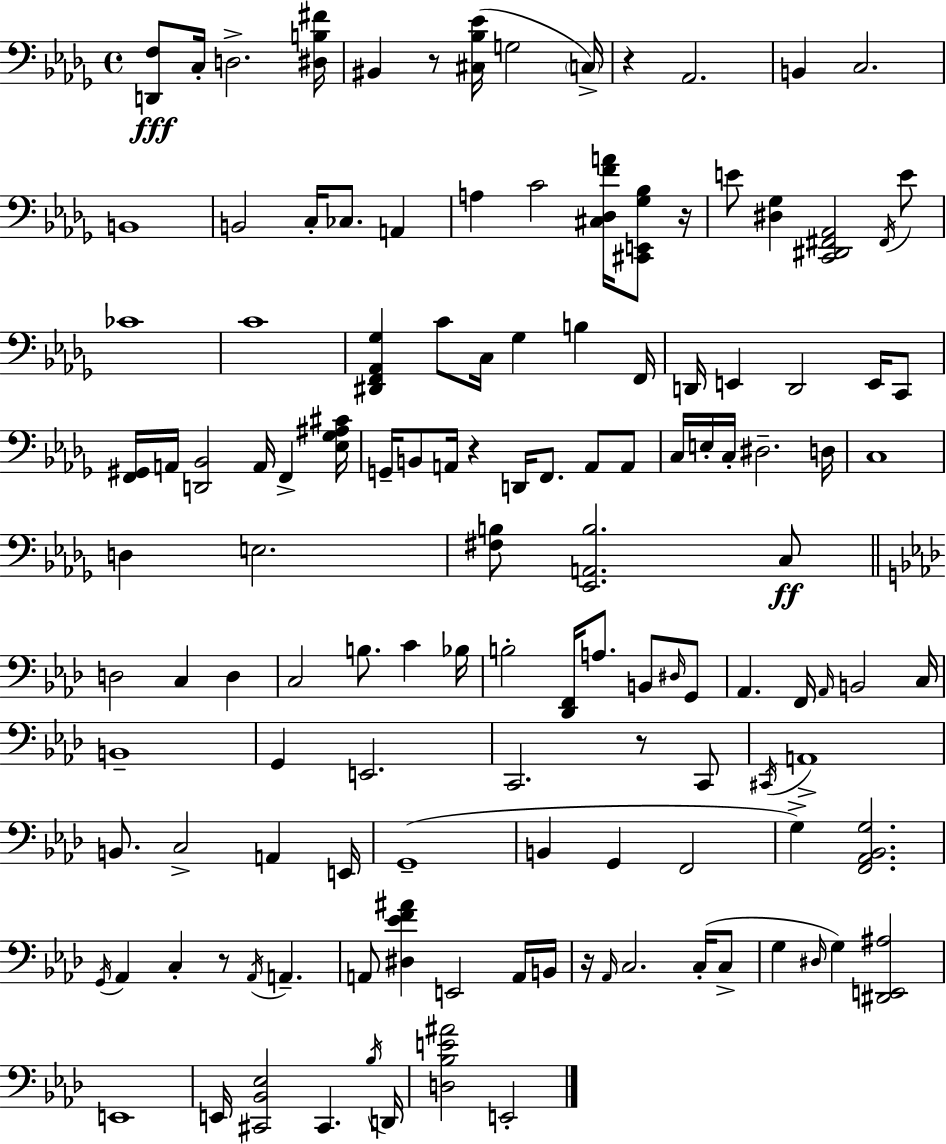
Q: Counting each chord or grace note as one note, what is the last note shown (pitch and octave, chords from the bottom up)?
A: E2